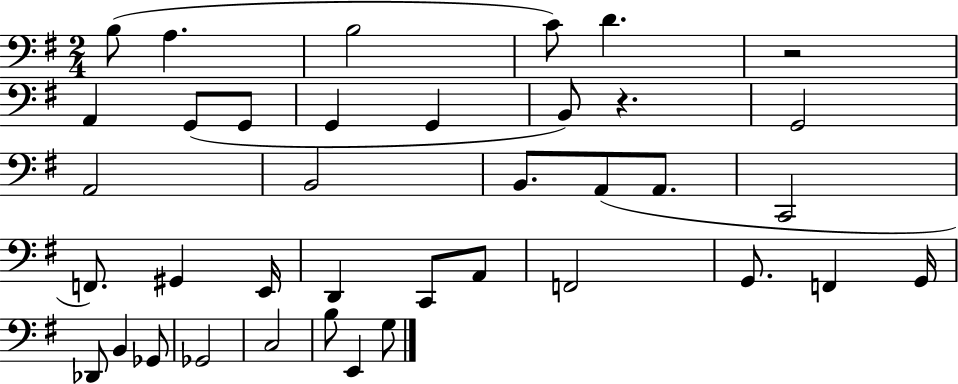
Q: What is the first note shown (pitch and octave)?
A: B3